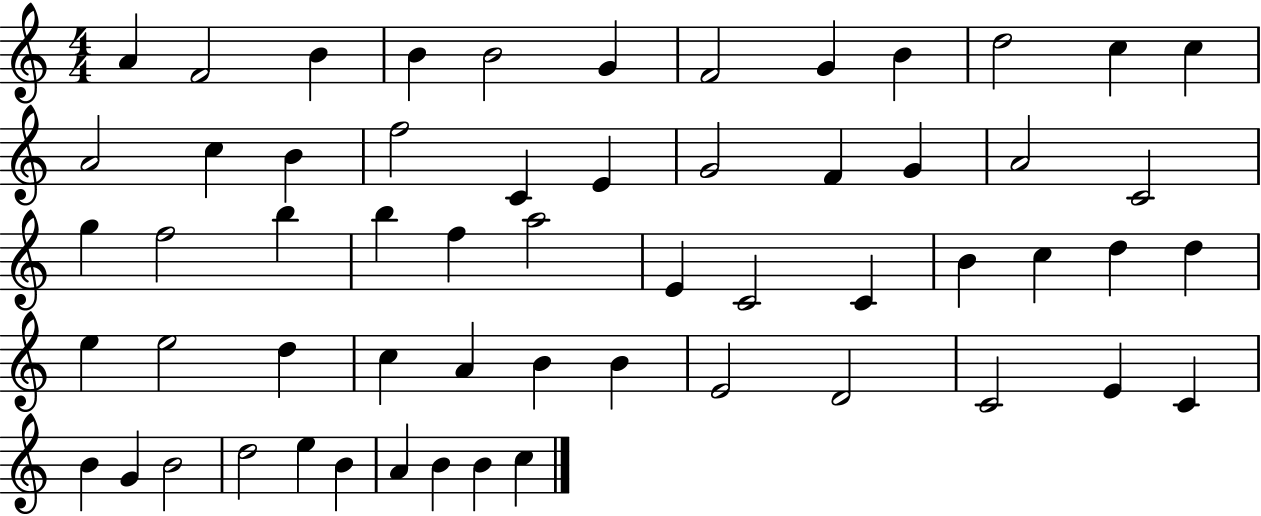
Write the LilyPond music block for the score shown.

{
  \clef treble
  \numericTimeSignature
  \time 4/4
  \key c \major
  a'4 f'2 b'4 | b'4 b'2 g'4 | f'2 g'4 b'4 | d''2 c''4 c''4 | \break a'2 c''4 b'4 | f''2 c'4 e'4 | g'2 f'4 g'4 | a'2 c'2 | \break g''4 f''2 b''4 | b''4 f''4 a''2 | e'4 c'2 c'4 | b'4 c''4 d''4 d''4 | \break e''4 e''2 d''4 | c''4 a'4 b'4 b'4 | e'2 d'2 | c'2 e'4 c'4 | \break b'4 g'4 b'2 | d''2 e''4 b'4 | a'4 b'4 b'4 c''4 | \bar "|."
}